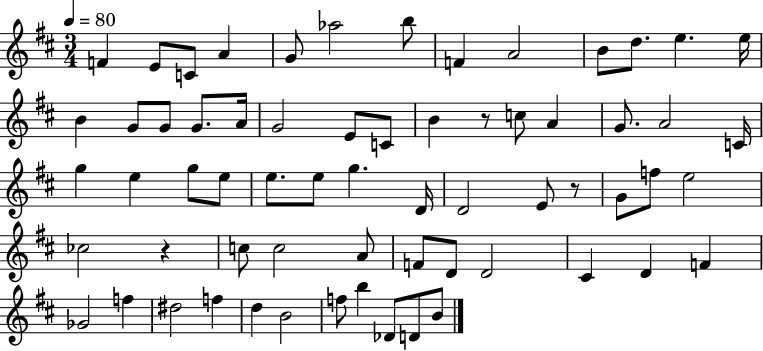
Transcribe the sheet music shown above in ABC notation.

X:1
T:
M:3/4
L:1/8
Q:1/4=80
K:D
=F2 E =C A2 | G _a4 b | =F2 A4 | B d3/2 e3 e/2 |
B2 G G G3/2 A/2 | G4 E =C | B2 z =c A2 | G3/2 A4 =C/2 |
g2 e2 g e | e3/2 e g3 D/2 | D4 E z | G =f e4 |
_c4 z2 | =c =c4 A | =F D D4 | C2 D2 =F2 |
_G4 =f2 | ^d4 =f2 | d2 B4 | =f b2 _D =D B |]